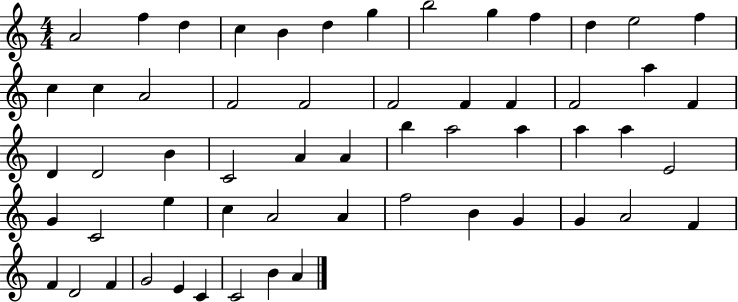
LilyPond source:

{
  \clef treble
  \numericTimeSignature
  \time 4/4
  \key c \major
  a'2 f''4 d''4 | c''4 b'4 d''4 g''4 | b''2 g''4 f''4 | d''4 e''2 f''4 | \break c''4 c''4 a'2 | f'2 f'2 | f'2 f'4 f'4 | f'2 a''4 f'4 | \break d'4 d'2 b'4 | c'2 a'4 a'4 | b''4 a''2 a''4 | a''4 a''4 e'2 | \break g'4 c'2 e''4 | c''4 a'2 a'4 | f''2 b'4 g'4 | g'4 a'2 f'4 | \break f'4 d'2 f'4 | g'2 e'4 c'4 | c'2 b'4 a'4 | \bar "|."
}